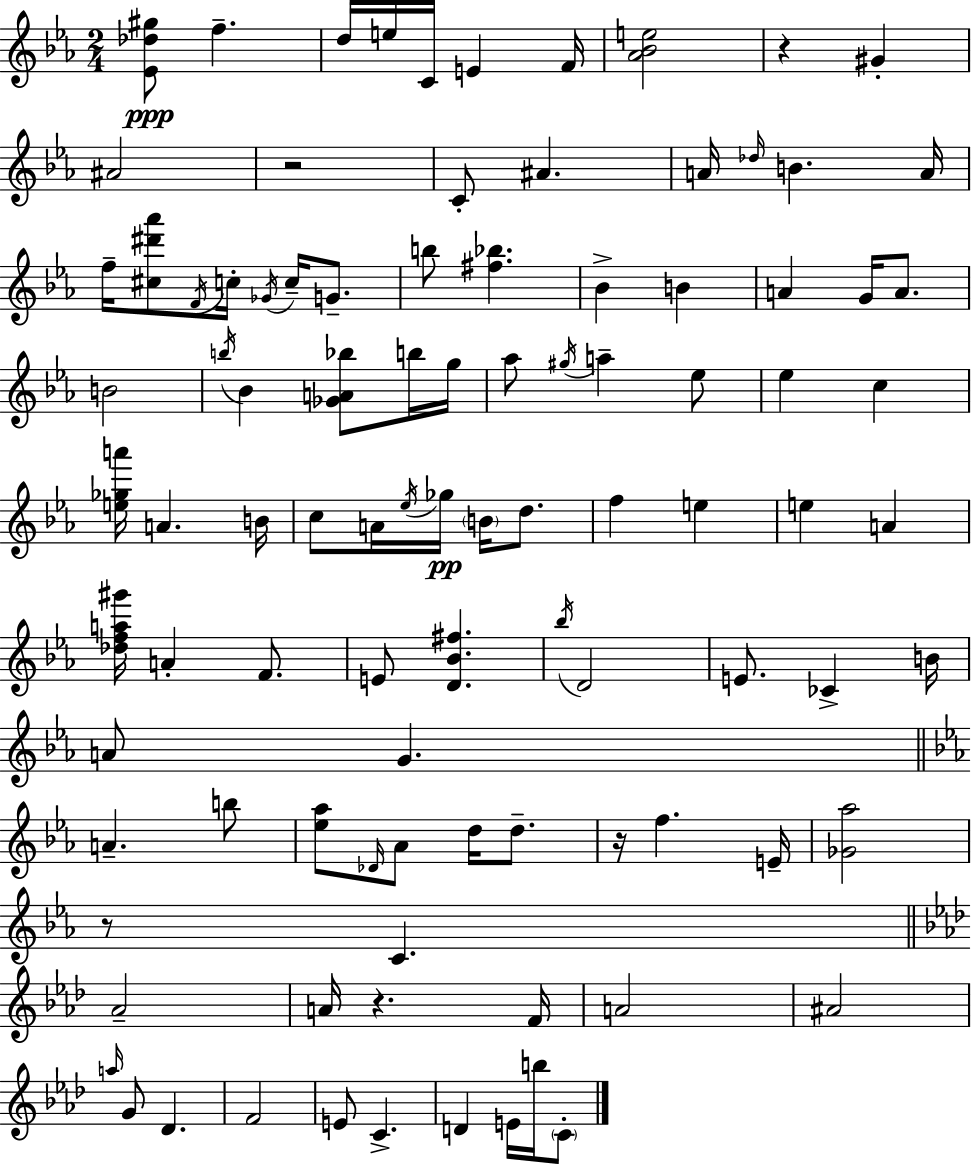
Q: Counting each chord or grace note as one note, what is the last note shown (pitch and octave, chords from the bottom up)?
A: C4